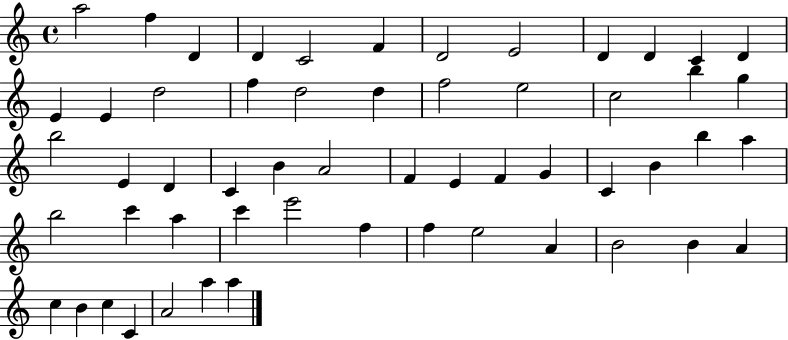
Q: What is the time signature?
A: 4/4